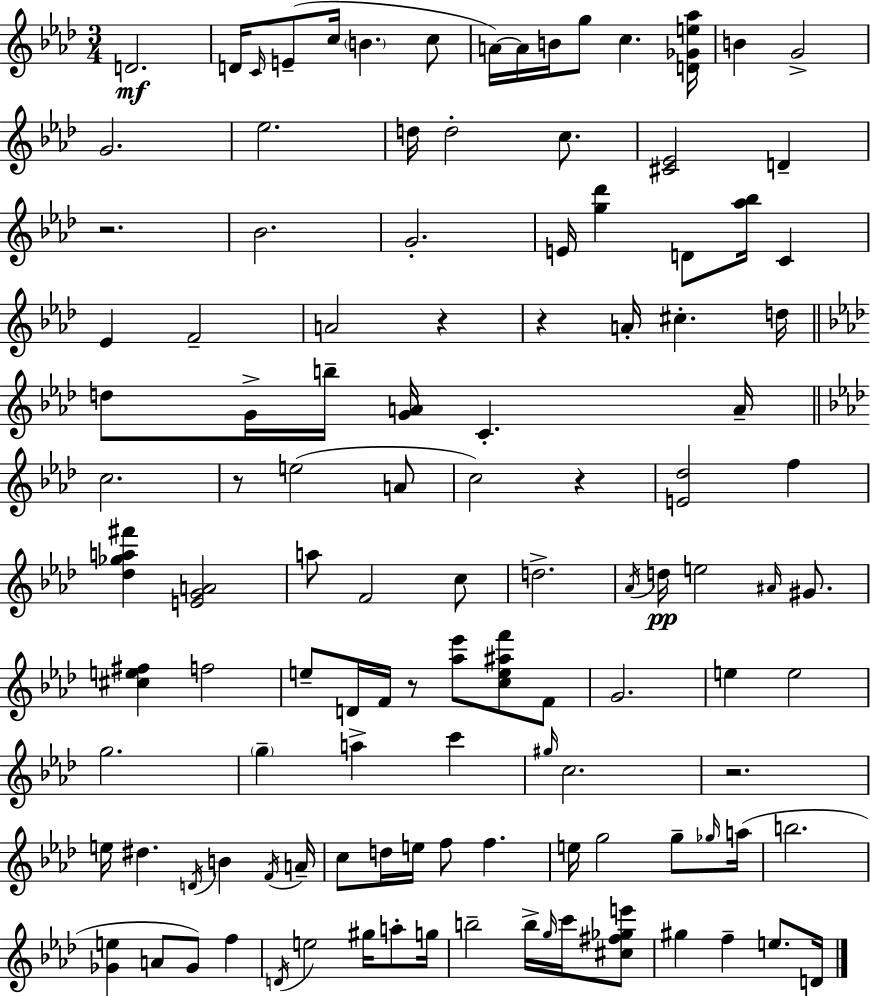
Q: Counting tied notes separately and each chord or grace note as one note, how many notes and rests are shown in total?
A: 117